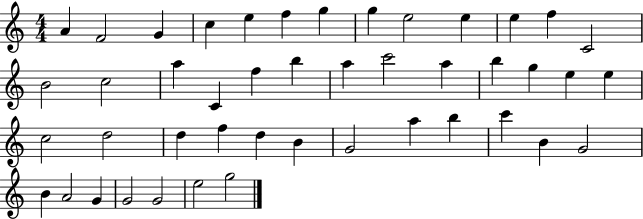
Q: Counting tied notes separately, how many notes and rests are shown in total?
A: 45